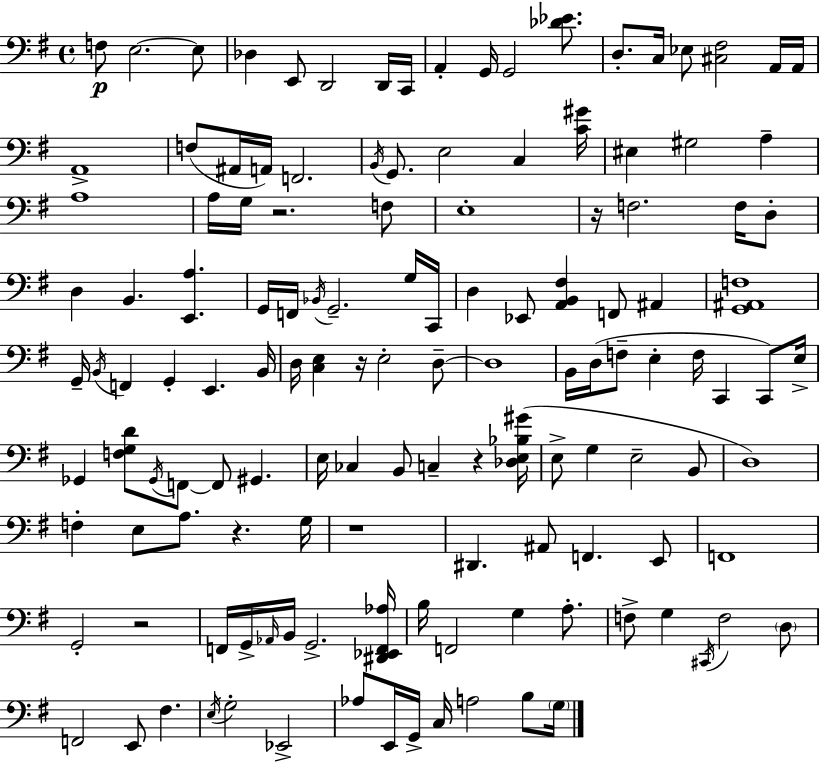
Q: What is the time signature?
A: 4/4